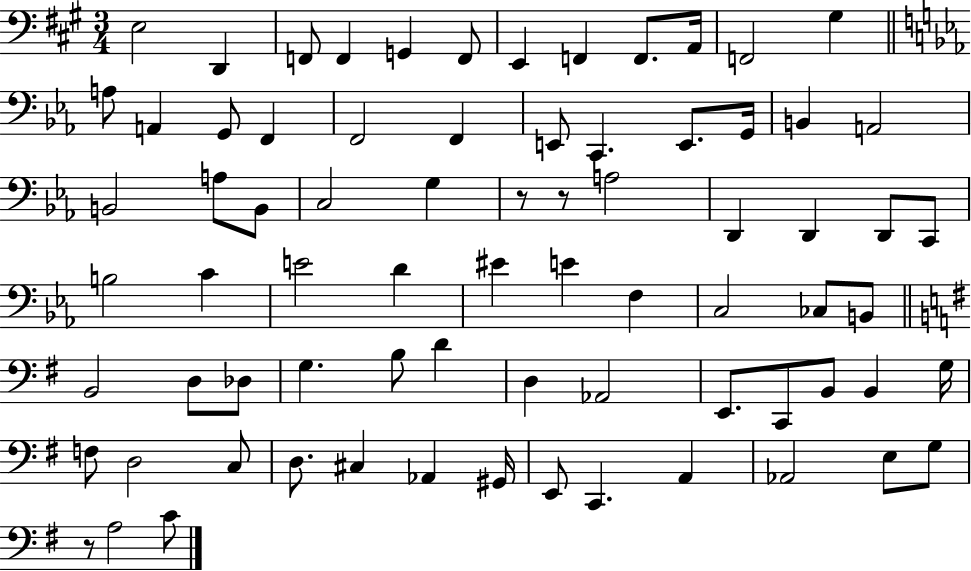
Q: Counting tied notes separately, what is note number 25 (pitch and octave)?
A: B2